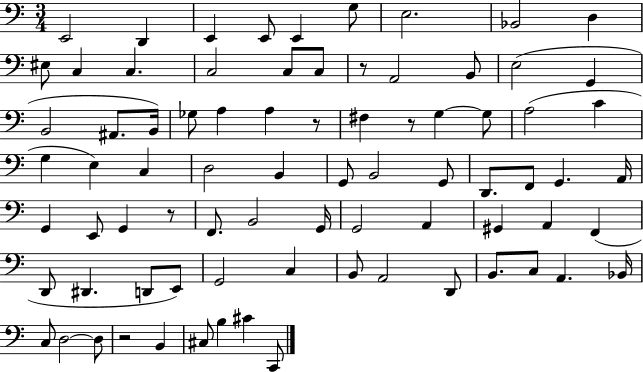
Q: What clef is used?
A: bass